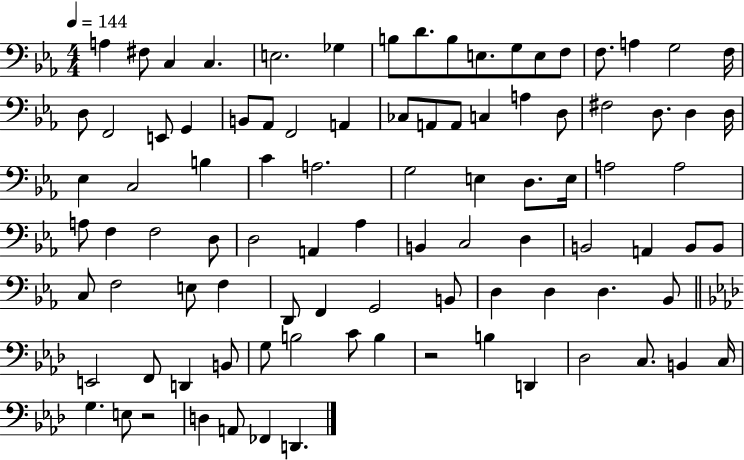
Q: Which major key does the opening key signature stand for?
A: Eb major